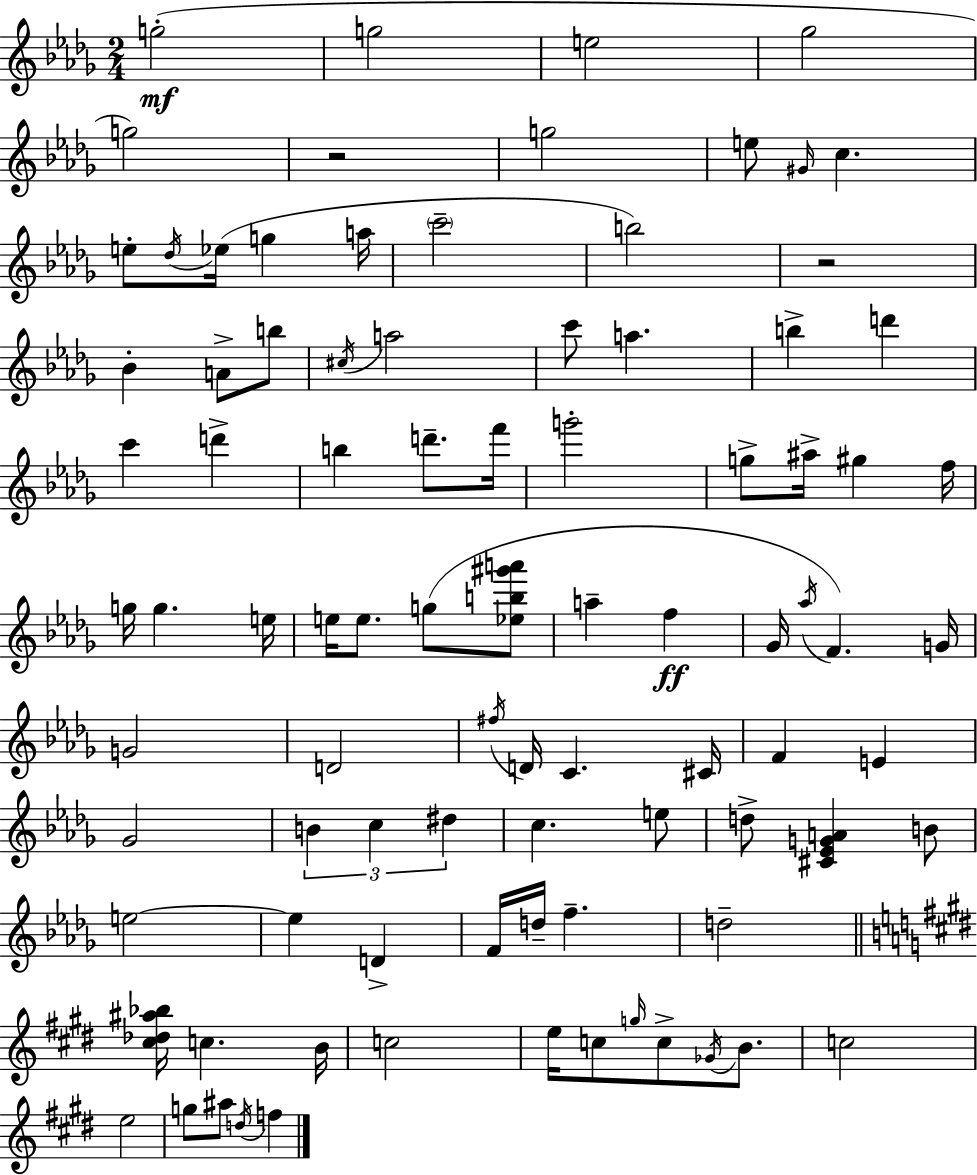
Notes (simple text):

G5/h G5/h E5/h Gb5/h G5/h R/h G5/h E5/e {G#4/s} C5/q. E5/e {Db5/s} Eb5/s G5/q A5/s C6/h B5/h R/h Bb4/q A4/e B5/e {C#5/s} A5/h C6/e A5/q. B5/q D6/q C6/q D6/q B5/q D6/e. F6/s G6/h G5/e A#5/s G#5/q F5/s G5/s G5/q. E5/s E5/s E5/e. G5/e [Eb5,B5,G#6,A6]/e A5/q F5/q Gb4/s {Ab5/s} F4/q. G4/s G4/h D4/h {F#5/s} D4/s C4/q. C#4/s F4/q E4/q Gb4/h 3(B4/q C5/q D#5/q) C5/q. E5/e D5/e [C#4,Eb4,G4,A4]/q B4/e E5/h E5/q D4/q F4/s D5/s F5/q. D5/h [C#5,Db5,A#5,Bb5]/s C5/q. B4/s C5/h E5/s C5/e {G5/s} C5/e {Gb4/s} B4/e. C5/h E5/h G5/e A#5/e {D5/s} F5/q